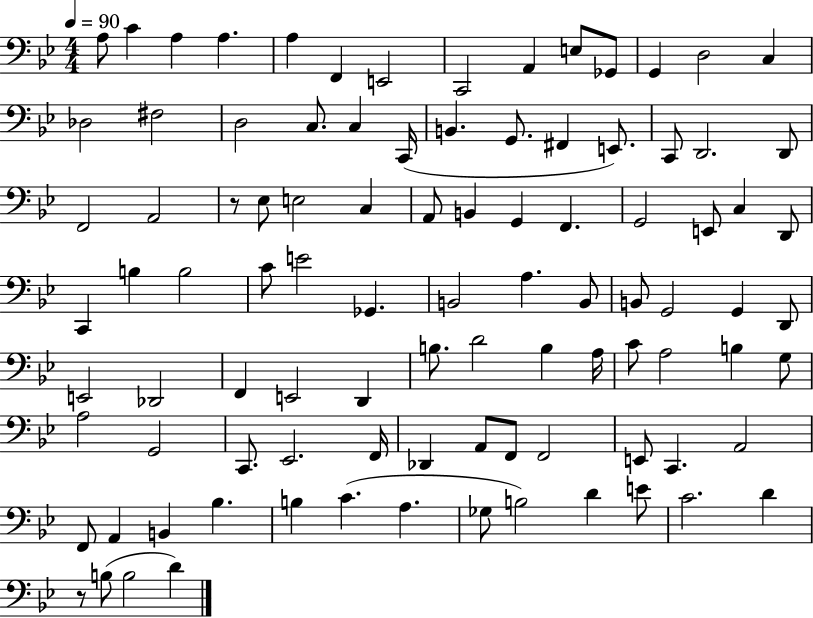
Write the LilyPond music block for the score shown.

{
  \clef bass
  \numericTimeSignature
  \time 4/4
  \key bes \major
  \tempo 4 = 90
  a8 c'4 a4 a4. | a4 f,4 e,2 | c,2 a,4 e8 ges,8 | g,4 d2 c4 | \break des2 fis2 | d2 c8. c4 c,16( | b,4. g,8. fis,4 e,8.) | c,8 d,2. d,8 | \break f,2 a,2 | r8 ees8 e2 c4 | a,8 b,4 g,4 f,4. | g,2 e,8 c4 d,8 | \break c,4 b4 b2 | c'8 e'2 ges,4. | b,2 a4. b,8 | b,8 g,2 g,4 d,8 | \break e,2 des,2 | f,4 e,2 d,4 | b8. d'2 b4 a16 | c'8 a2 b4 g8 | \break a2 g,2 | c,8. ees,2. f,16 | des,4 a,8 f,8 f,2 | e,8 c,4. a,2 | \break f,8 a,4 b,4 bes4. | b4 c'4.( a4. | ges8 b2) d'4 e'8 | c'2. d'4 | \break r8 b8( b2 d'4) | \bar "|."
}